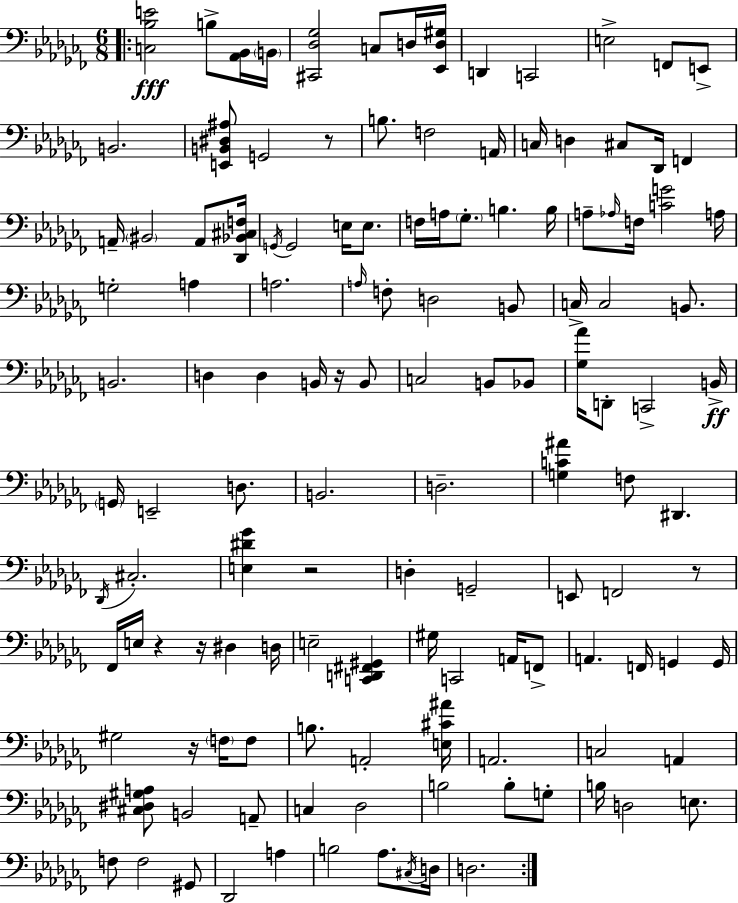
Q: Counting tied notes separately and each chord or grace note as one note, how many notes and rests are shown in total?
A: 130